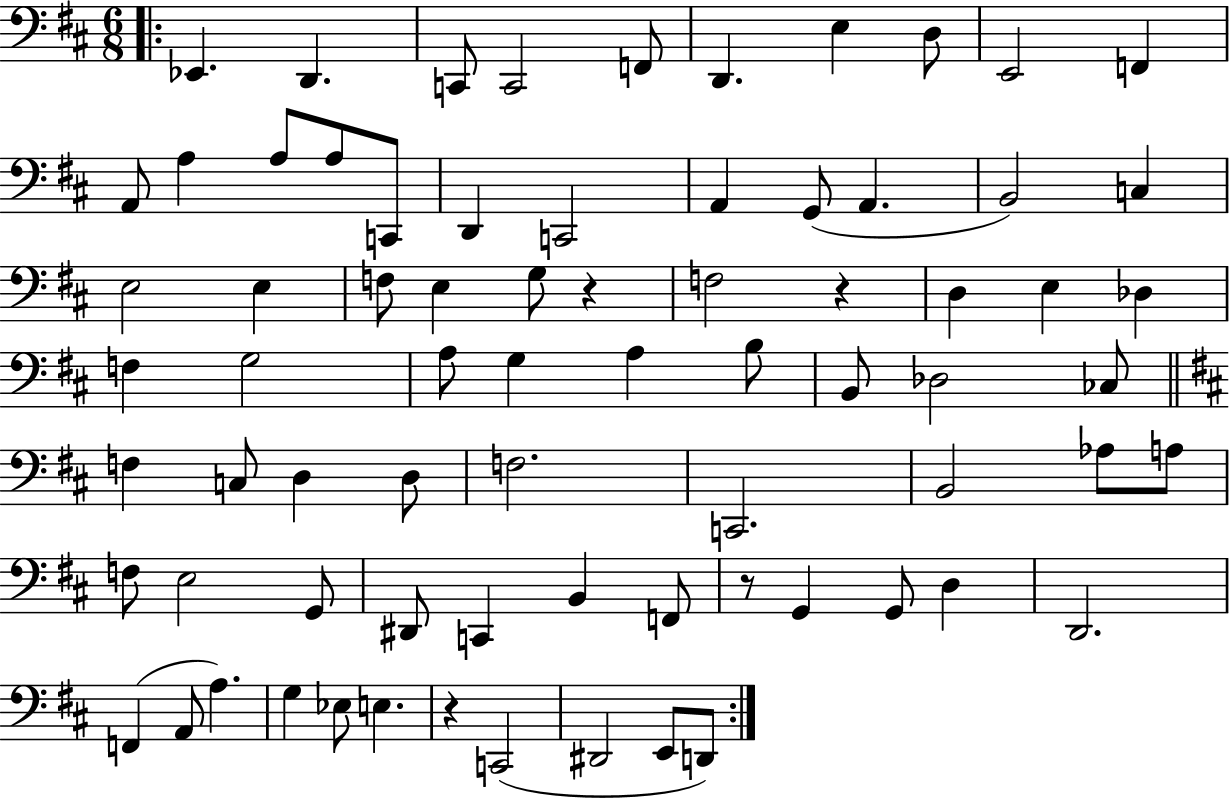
{
  \clef bass
  \numericTimeSignature
  \time 6/8
  \key d \major
  \repeat volta 2 { \bar ".|:" ees,4. d,4. | c,8 c,2 f,8 | d,4. e4 d8 | e,2 f,4 | \break a,8 a4 a8 a8 c,8 | d,4 c,2 | a,4 g,8( a,4. | b,2) c4 | \break e2 e4 | f8 e4 g8 r4 | f2 r4 | d4 e4 des4 | \break f4 g2 | a8 g4 a4 b8 | b,8 des2 ces8 | \bar "||" \break \key b \minor f4 c8 d4 d8 | f2. | c,2. | b,2 aes8 a8 | \break f8 e2 g,8 | dis,8 c,4 b,4 f,8 | r8 g,4 g,8 d4 | d,2. | \break f,4( a,8 a4.) | g4 ees8 e4. | r4 c,2( | dis,2 e,8 d,8) | \break }
}